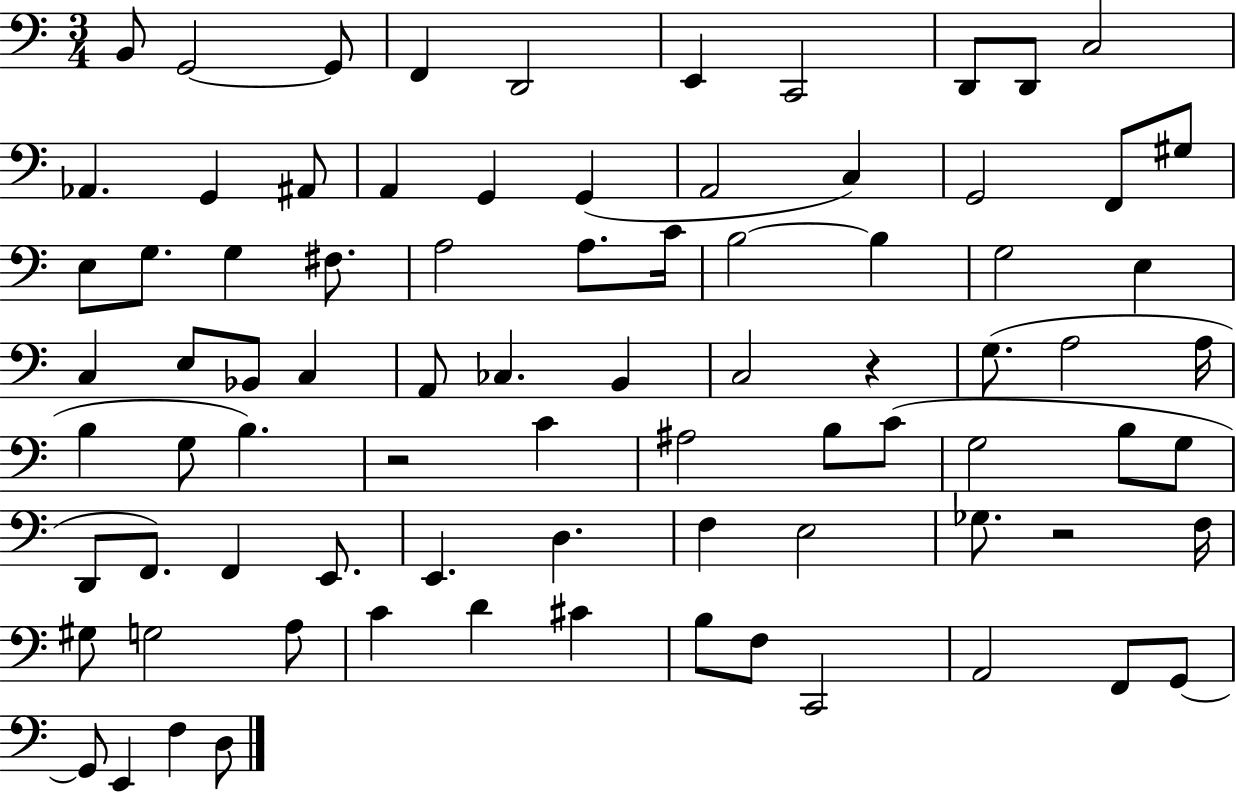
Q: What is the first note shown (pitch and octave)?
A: B2